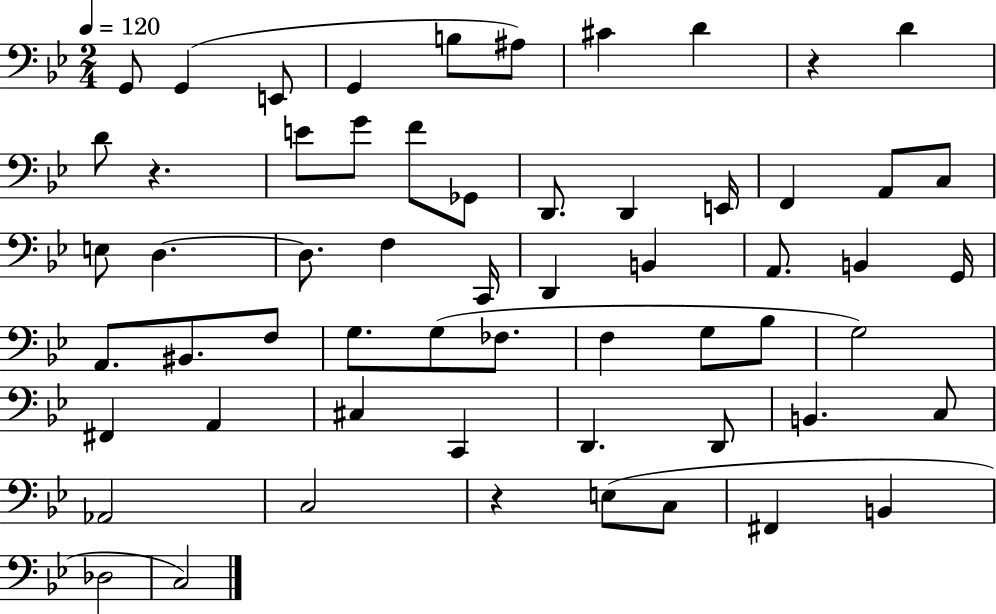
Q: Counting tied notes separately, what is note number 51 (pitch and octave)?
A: E3